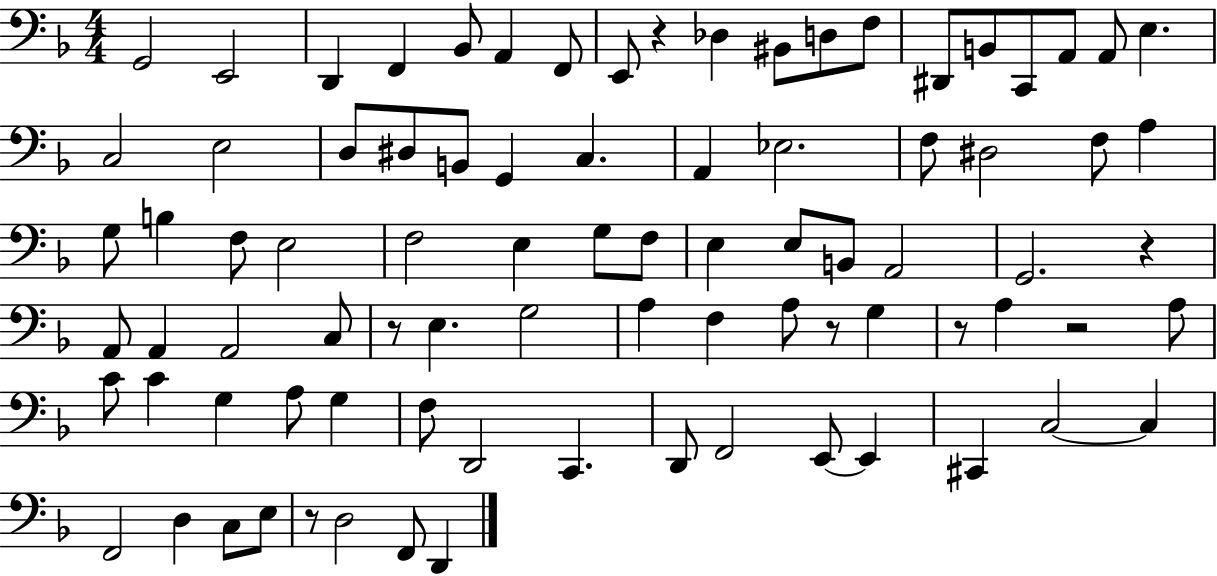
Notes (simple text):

G2/h E2/h D2/q F2/q Bb2/e A2/q F2/e E2/e R/q Db3/q B#2/e D3/e F3/e D#2/e B2/e C2/e A2/e A2/e E3/q. C3/h E3/h D3/e D#3/e B2/e G2/q C3/q. A2/q Eb3/h. F3/e D#3/h F3/e A3/q G3/e B3/q F3/e E3/h F3/h E3/q G3/e F3/e E3/q E3/e B2/e A2/h G2/h. R/q A2/e A2/q A2/h C3/e R/e E3/q. G3/h A3/q F3/q A3/e R/e G3/q R/e A3/q R/h A3/e C4/e C4/q G3/q A3/e G3/q F3/e D2/h C2/q. D2/e F2/h E2/e E2/q C#2/q C3/h C3/q F2/h D3/q C3/e E3/e R/e D3/h F2/e D2/q